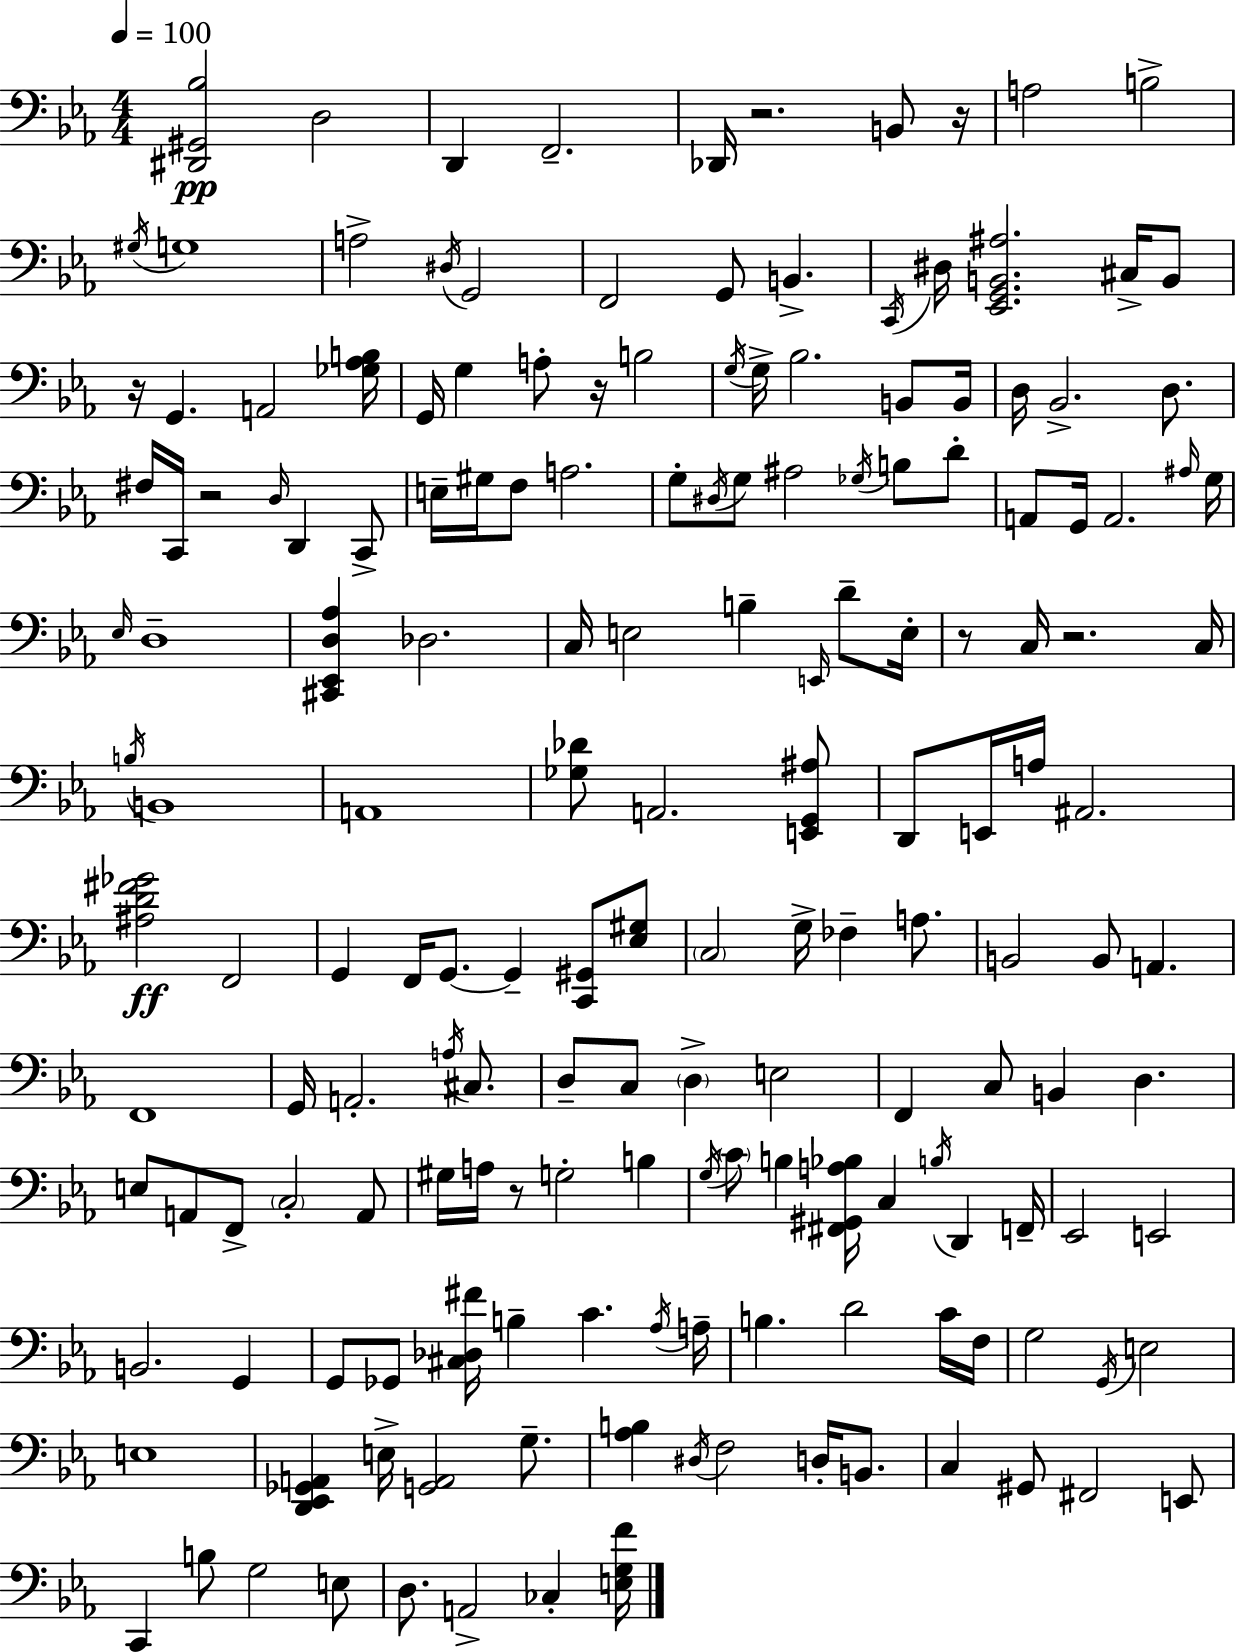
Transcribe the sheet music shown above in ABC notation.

X:1
T:
M:4/4
L:1/8
Q:1/4=100
K:Eb clef=bass
!pp![^D,,^G,,B,]4 =D,4 | D,,2 !tenuto!F,,6 | _D,,/2 z6 =B,, z/2 | =A,4 !accent!=B,4 |
{/^G,/2} =G,8 | !accent!=A,4 {/^D,/2} G,,4 | F,,4 G,, !accent!=B,,3 | {/C,,/2} ^D,/2 [E,,G,,=B,,^A,]6 !accent!^C,/2 =B,, |
z/2 G,,3 =A,,4 [_G,_A,=B,]/2 | G,,/2 G,2 .=A, z/2 =B,4 | {/G,/2} !accent!G,/2 B,6 =B,, =B,,/2 | D,/2 !accent!B,,6 D,3/2 |
^F,/2 C,,/2 z4 {D,/2} D,,2 !accent!C,, | !tenuto!=E,/2 ^G,/2 F, =A,6 | .G, {/^D,/2} G, ^A,4 {/_G,/2} =B, .=D | =A,, G,,/2 =A,,6 {^A,/2} G,/2 |
{E,/2} !tenuto!D,8 | [^C,,E,,D,A,]2 _D,6 | C,/2 =E,4 !tenuto!=B,2 {=E,,/2} !tenuto!D .=E,/2 | z C,/2 z6 C,/2 |
{/=B,/2} =B,,8 | =A,,8 | [_G,_D] =A,,6 [=E,,=G,,^A,] | D,, =E,,/2 =A,/2 ^A,,6 |
!ff![^A,D^F_G]4 =F,,4 | G,,2 F,,/2 G,,3/2- !tenuto!G,,2 [C,,^G,,] [E,^G,] | C,4 !accent!G,/2 !tenuto!_F,2 =A,3/2 | =B,,4 =B,, =A,,3 |
F,,8 | G,,/2 .=A,,6 {/=A,/2} ^C,3/2 | !tenuto!D, C, !accent!D,2 =E,4 | F,,2 C, =B,,2 D,3 |
=E, =A,, !accent!F,, .C,4 =A,, | ^G,/2 =A,/2 z .=G,4 =B,2 | {/G,/2} C =B,2 [^F,,^G,,=A,_B,]/2 C,2 {/=B,/2} D,,2 !tenuto!=F,,/2 | E,,4 =E,,4 |
=B,,6 G,,2 | G,, _G,, [^C,_D,^F]/2 !tenuto!=B,2 =C3 {/A,/2} !tenuto!=A,/2 | =B,3 D4 C/2 F,/2 | G,4 {/G,,/2} =E,4 |
=E,8 | [D,,E,,_G,,=A,,]2 !accent!=E,/2 [=G,,=A,,]4 !tenuto!=G,3/2 | [A,=B,]2 {/^D,/2} F,4 .=D,/2 =B,,3/2 | C,2 ^G,, ^F,,4 =E,, |
C,,2 =B, G,4 =E, | D,3/2 !accent!=A,,4 ._C,2 [=E,G,F]/2 |]